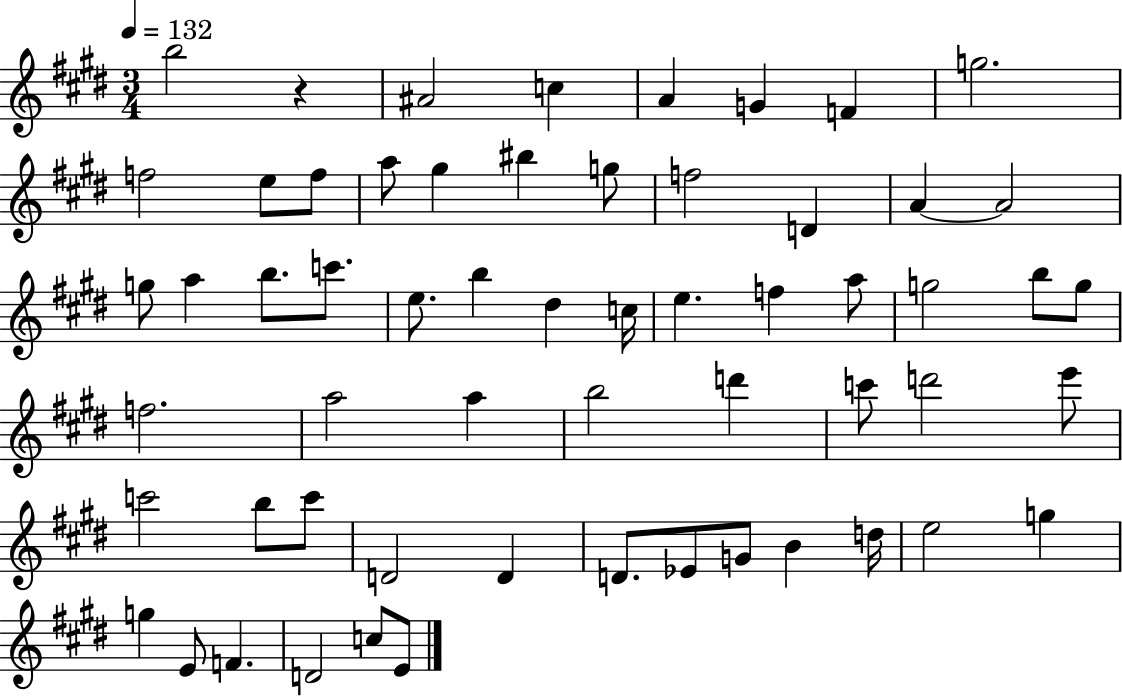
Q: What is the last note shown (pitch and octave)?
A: E4